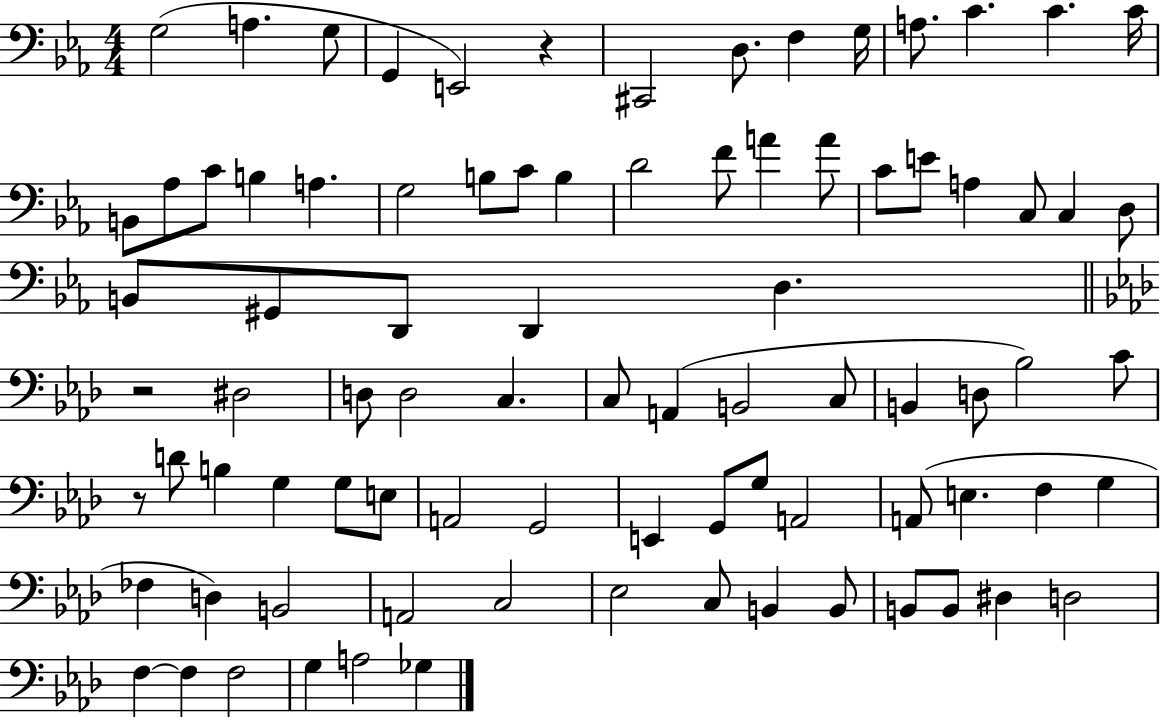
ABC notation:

X:1
T:
M:4/4
L:1/8
K:Eb clef=bass
(G,4 =A,3 G, | G,,2 =E,,4) z2 | ^C,,4 D,3/2 F,2 G,/2 | =A,3/2 C3 C3 C/2 |
=B,, A, C =B,2 =A,3 | G,4 =B, C =B,2 | D4 F =A2 =A | C =E =A,2 C, C,2 D, |
=B,, ^G,, D,, D,,2 D,3 ||
K:Ab clef=bass
z4 ^D,4 | =D, =D,4 C,3 | C, (=A,,2 =B,,4 C, | =B,,2 =D, _B,4) C |
z =D =B,2 G,2 G, =E, | =A,,4 G,,4 | =E,,2 G,, G, =A,,4 | (=A,, =E,3 F,2 G,2 |
_F,2 =D,2) =B,,4 | =A,,4 C,4 | E,4 C, =B,,2 =B,, | =B,, =B,, ^D,2 =D,4 |
F,2- F,2 F,4 | G,2 =A,4 _G,2 |]